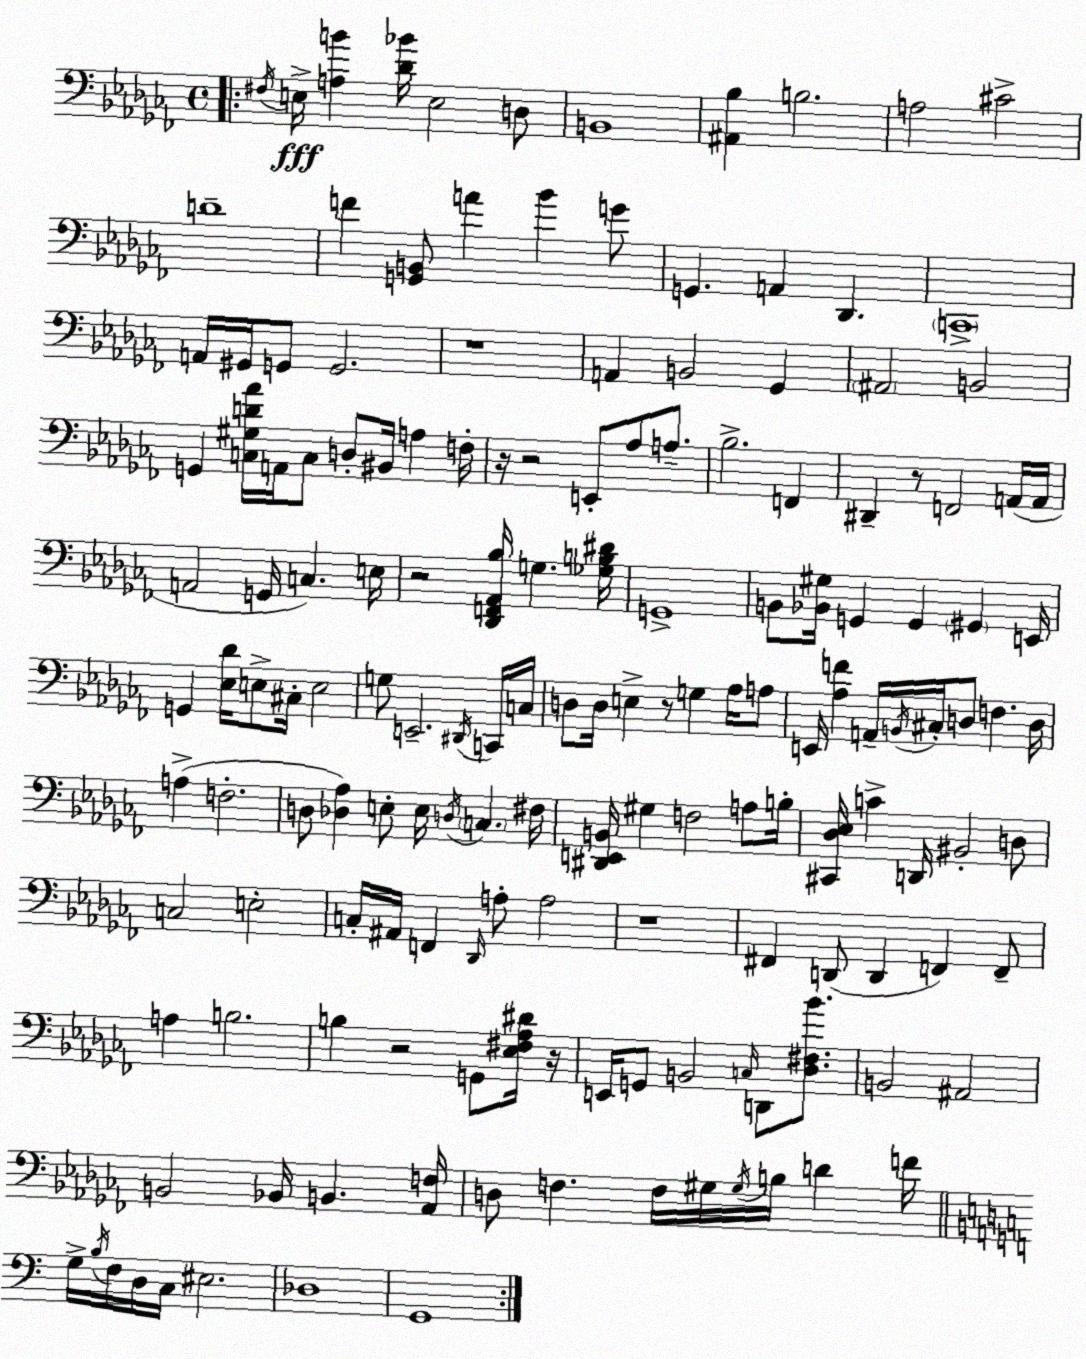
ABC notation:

X:1
T:
M:C
L:1/8
K:Abm clef=bass
|: {/^F,/2} !fff!!accent!=E,/2 [=A,=B]2 [D_B]/2 =E,4 =D, | =B,,8 | [^A,,B,]2 =B,6 | =A,4 !accent!^C4 |
!tenuto!=D8 | =F2 [=G,,=B,,] =A2 _B2 =G | =G,,3 =A,,2 D,,3 | !accent!=C,,8 |
=A,,/2 ^G,,/2 =G,, =G,,6 | z8 | =A,,2 =B,,4 G,,2 | ^A,,4 =B,,4 |
=G,,2 [=C,^G,=DA]/2 =A,,/2 =C, .=D, ^B,,/2 =A,2 .=F,/2 | z/2 z4 .=E,, A, !tenuto!=A,3/2 | !accent!B,6 =F,,2 | !tenuto!^D,,2 z =F,,4 (=A,,/2 =A,,/2 |
=A,,4 =G,,/2 =C,3) =E,/2 | z4 [D,,=F,,A,,B,]/2 =G,3 [_G,=B,^D]/2 | !accent!=G,,8 | =B,, [_B,,^G,]/2 =G,,2 =G,,2 ^G,,2 =E,,/2 |
=G,,2 [E,D]/2 !accent!=E, .^C,/2 =E,4 | =G, !tenuto!=E,,6 {/^D,,/2} =C,,/2 =C,/2 | =D, =D,/2 !accent!=E,2 z =G,2 A,/2 =A, | =E,,/2 [A,=F]2 !tenuto!=A,,/2 {/=B,,/2} .^C,/2 =D, =F,3 =D,/2 |
(!accent!=A,2 .=F,6 | =D, [_D,A,]2) .=E, =E,/2 {/=D,/2} =C,3 ^F,/2 | [^D,,=E,,=B,,]/2 ^G,2 =F,4 =A, .=B,/2 | [^C,,D,E,]/2 !accent!=C2 =D,,/2 .^B,,4 =D, |
=C,4 .=E,4 | .=C,/2 ^A,,/2 =F,,2 {D,,/2} .=A, =A,4 | z8 | ^F,,2 (=D,, =D,,2 =F,,2) !tenuto!=F,, |
=A,2 =B,6 | =B,2 z4 =G,, [E,^F,A,^D]/2 z/2 | =E,,/2 =G,, =B,,4 {=C,/2} =D,, [_D,^F,_B]3/2 | =B,,4 ^A,,4 |
=B,,4 _B,,/2 =B,,3 [A,,=F,]/2 | =D, =F,3 =F,/2 ^G,/2 {/^G,/2} =B,/2 =D2 =F/2 ||
K:C clef=bass
!accent!G,/2 {/B,/2} F,/2 D,/2 C,/2 ^E,6 | _D,8 | G,,8 :|